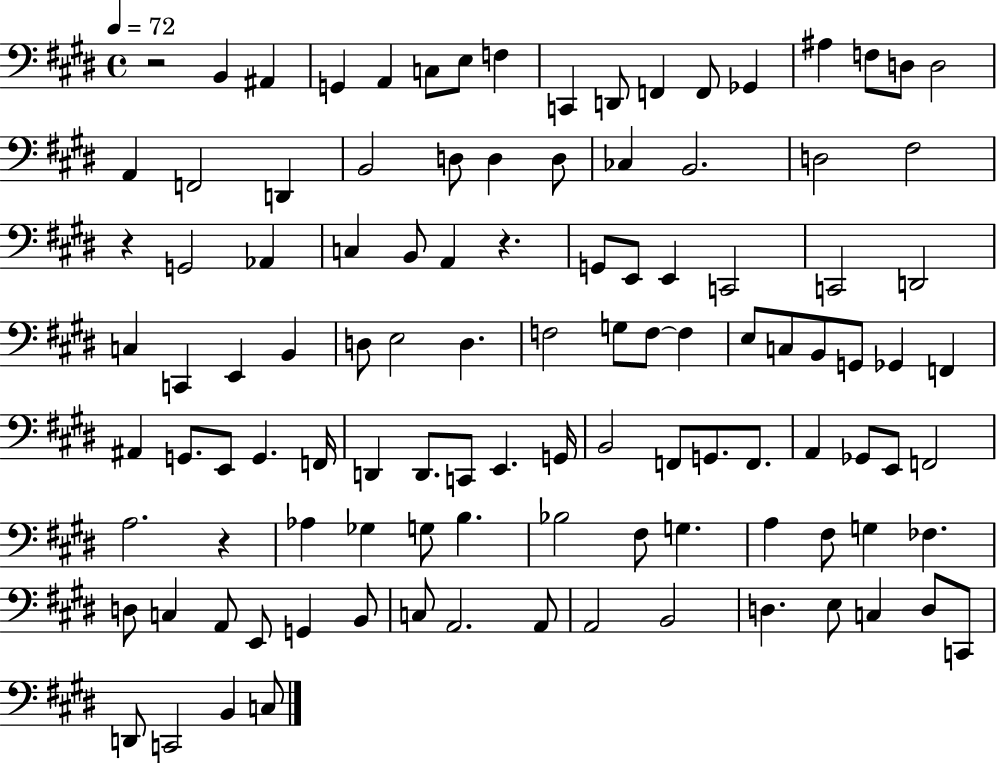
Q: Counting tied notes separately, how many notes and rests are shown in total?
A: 109